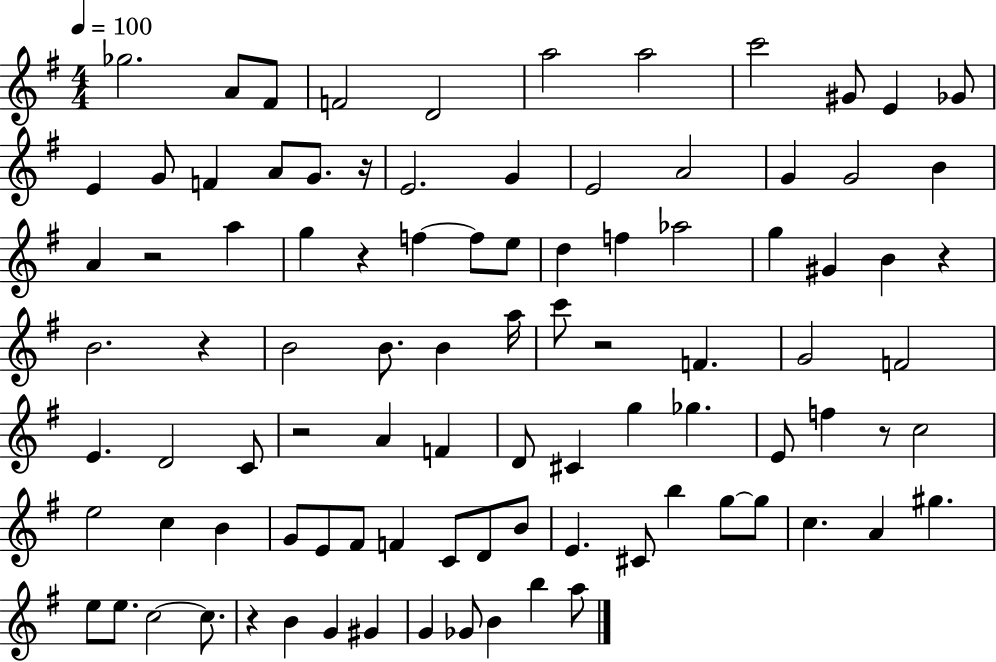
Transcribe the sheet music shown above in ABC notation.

X:1
T:
M:4/4
L:1/8
Q:1/4=100
K:G
_g6 A F | =F4 D4 | a4 a4 | c'4 ^G E2 _G |
E2 G =F2 A G3/2 z/2 | E6 G2 | E4 A4 | G2 G4 B2 |
A2 z4 a2 | g2 z2 =f2- =f e | d2 =f2 _a4 | g2 ^G2 B2 z2 |
B6 z2 | B4 B3/2 B2 a/2 | c' z4 =F3 | G4 =F4 |
E3 D4 C | z4 A2 =F2 | D ^C2 g2 _g3 | E =f2 z c4 |
e4 c2 B2 | G E F =F2 C D B | E3 ^C b2 g- g | c3 A2 ^g3 |
e e3/2 c4- c3/2 | z2 B2 G2 ^G2 | G2 _G B2 b2 a |]